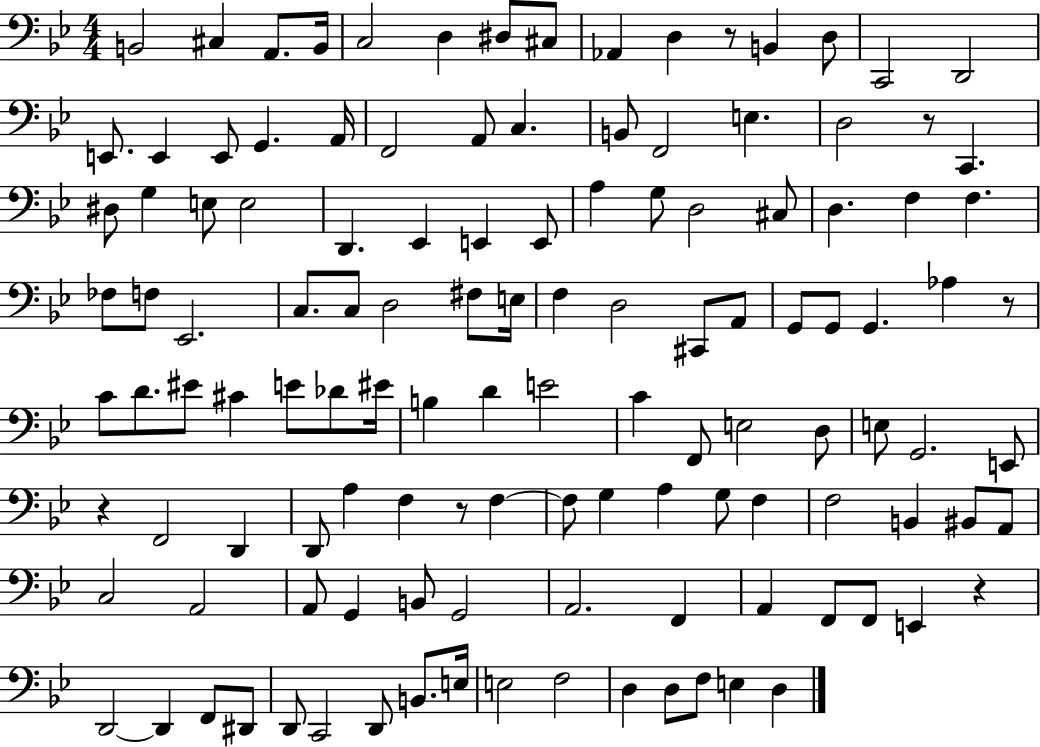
{
  \clef bass
  \numericTimeSignature
  \time 4/4
  \key bes \major
  b,2 cis4 a,8. b,16 | c2 d4 dis8 cis8 | aes,4 d4 r8 b,4 d8 | c,2 d,2 | \break e,8. e,4 e,8 g,4. a,16 | f,2 a,8 c4. | b,8 f,2 e4. | d2 r8 c,4. | \break dis8 g4 e8 e2 | d,4. ees,4 e,4 e,8 | a4 g8 d2 cis8 | d4. f4 f4. | \break fes8 f8 ees,2. | c8. c8 d2 fis8 e16 | f4 d2 cis,8 a,8 | g,8 g,8 g,4. aes4 r8 | \break c'8 d'8. eis'8 cis'4 e'8 des'8 eis'16 | b4 d'4 e'2 | c'4 f,8 e2 d8 | e8 g,2. e,8 | \break r4 f,2 d,4 | d,8 a4 f4 r8 f4~ | f8 g4 a4 g8 f4 | f2 b,4 bis,8 a,8 | \break c2 a,2 | a,8 g,4 b,8 g,2 | a,2. f,4 | a,4 f,8 f,8 e,4 r4 | \break d,2~ d,4 f,8 dis,8 | d,8 c,2 d,8 b,8. e16 | e2 f2 | d4 d8 f8 e4 d4 | \break \bar "|."
}